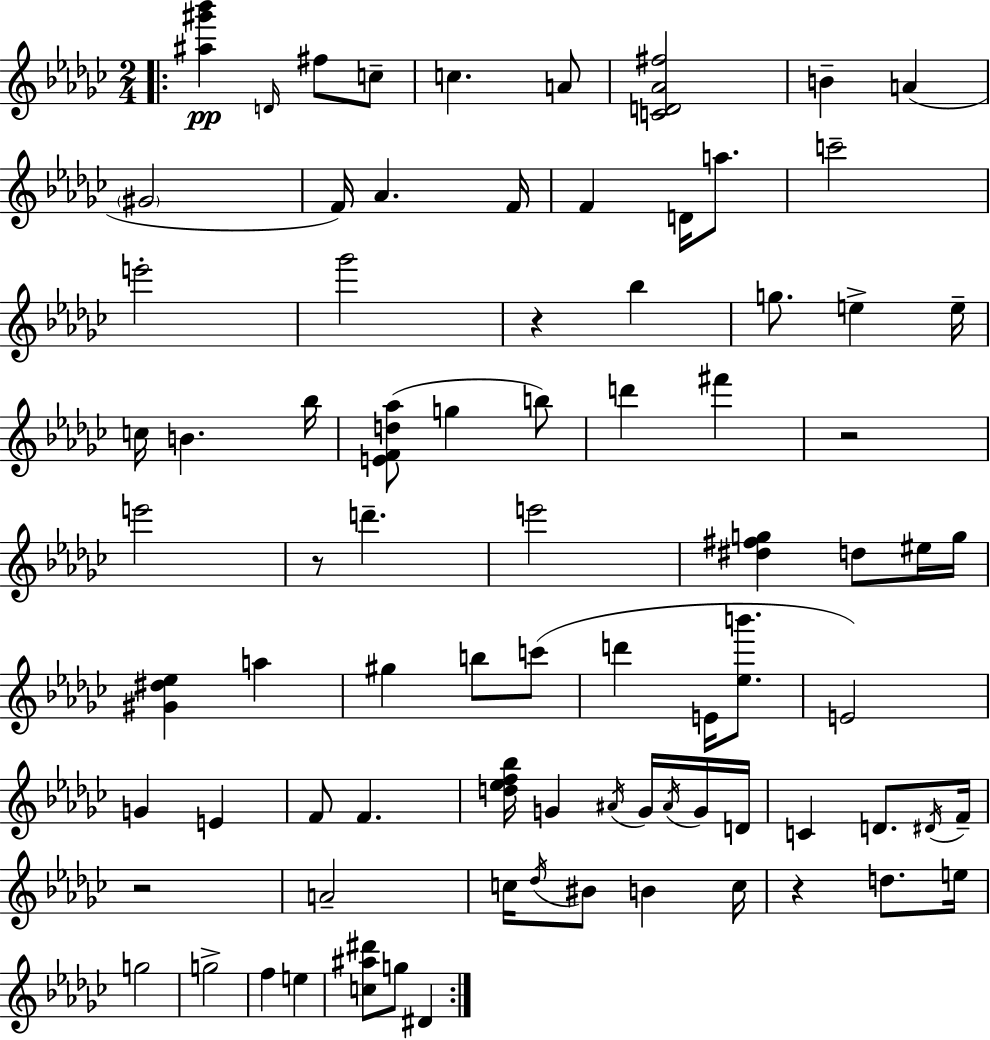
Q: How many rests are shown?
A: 5